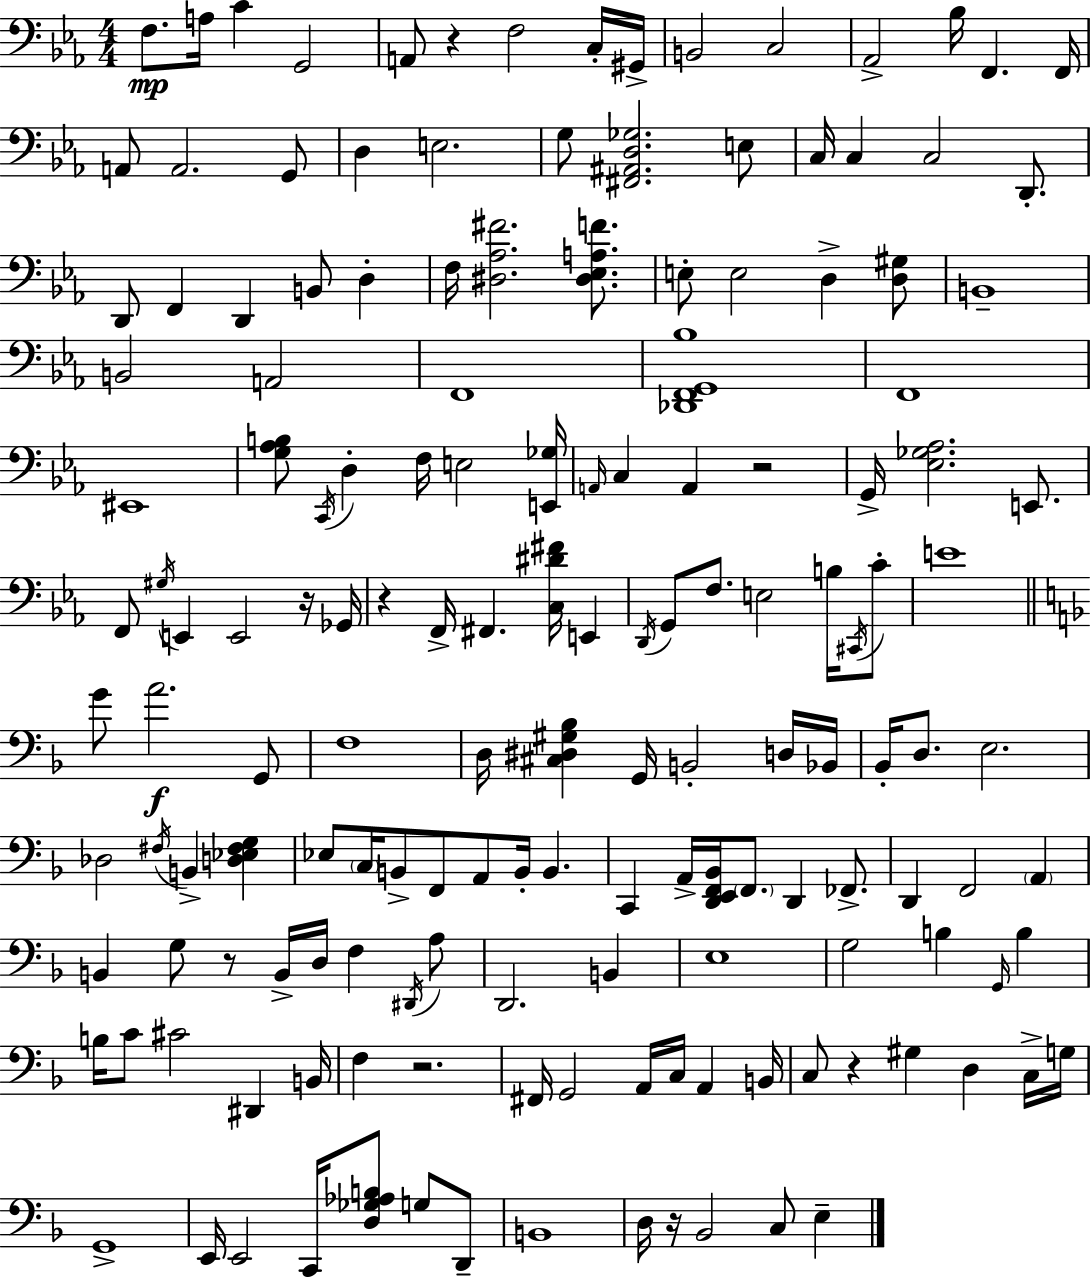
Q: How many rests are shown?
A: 8